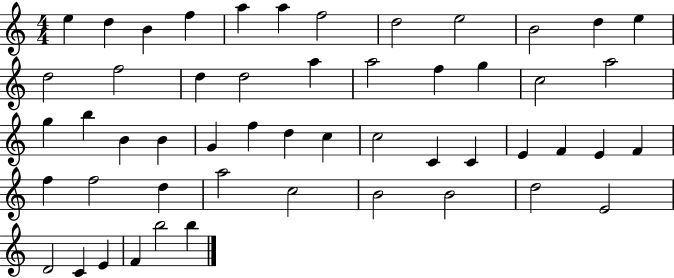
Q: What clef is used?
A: treble